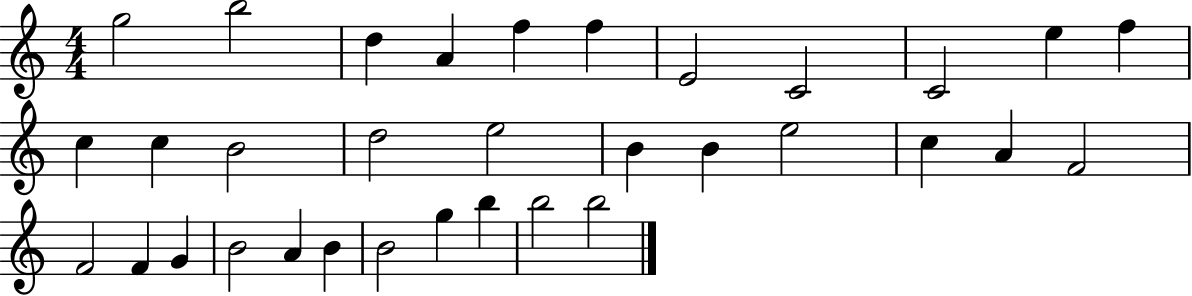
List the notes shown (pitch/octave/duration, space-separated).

G5/h B5/h D5/q A4/q F5/q F5/q E4/h C4/h C4/h E5/q F5/q C5/q C5/q B4/h D5/h E5/h B4/q B4/q E5/h C5/q A4/q F4/h F4/h F4/q G4/q B4/h A4/q B4/q B4/h G5/q B5/q B5/h B5/h